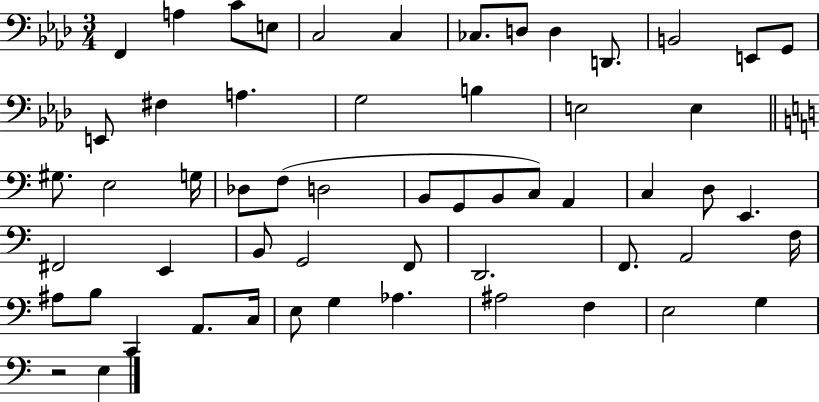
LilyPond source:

{
  \clef bass
  \numericTimeSignature
  \time 3/4
  \key aes \major
  f,4 a4 c'8 e8 | c2 c4 | ces8. d8 d4 d,8. | b,2 e,8 g,8 | \break e,8 fis4 a4. | g2 b4 | e2 e4 | \bar "||" \break \key c \major gis8. e2 g16 | des8 f8( d2 | b,8 g,8 b,8 c8) a,4 | c4 d8 e,4. | \break fis,2 e,4 | b,8 g,2 f,8 | d,2. | f,8. a,2 f16 | \break ais8 b8 c,4 a,8. c16 | e8 g4 aes4. | ais2 f4 | e2 g4 | \break r2 e4 | \bar "|."
}